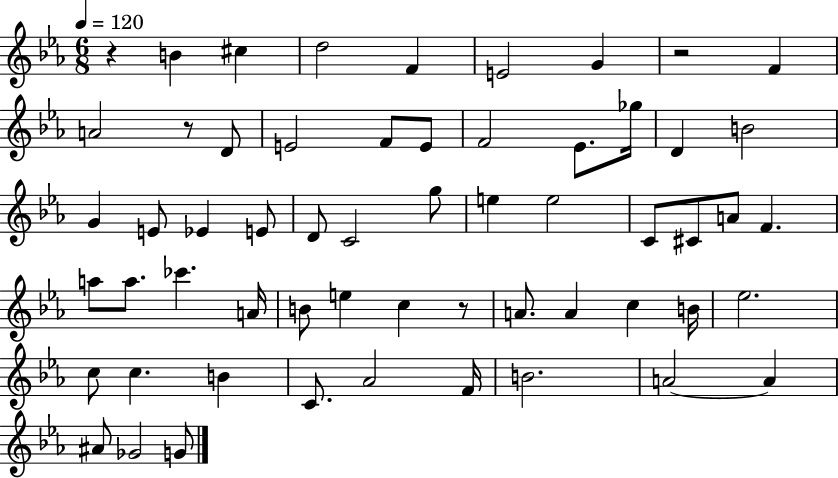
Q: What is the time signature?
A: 6/8